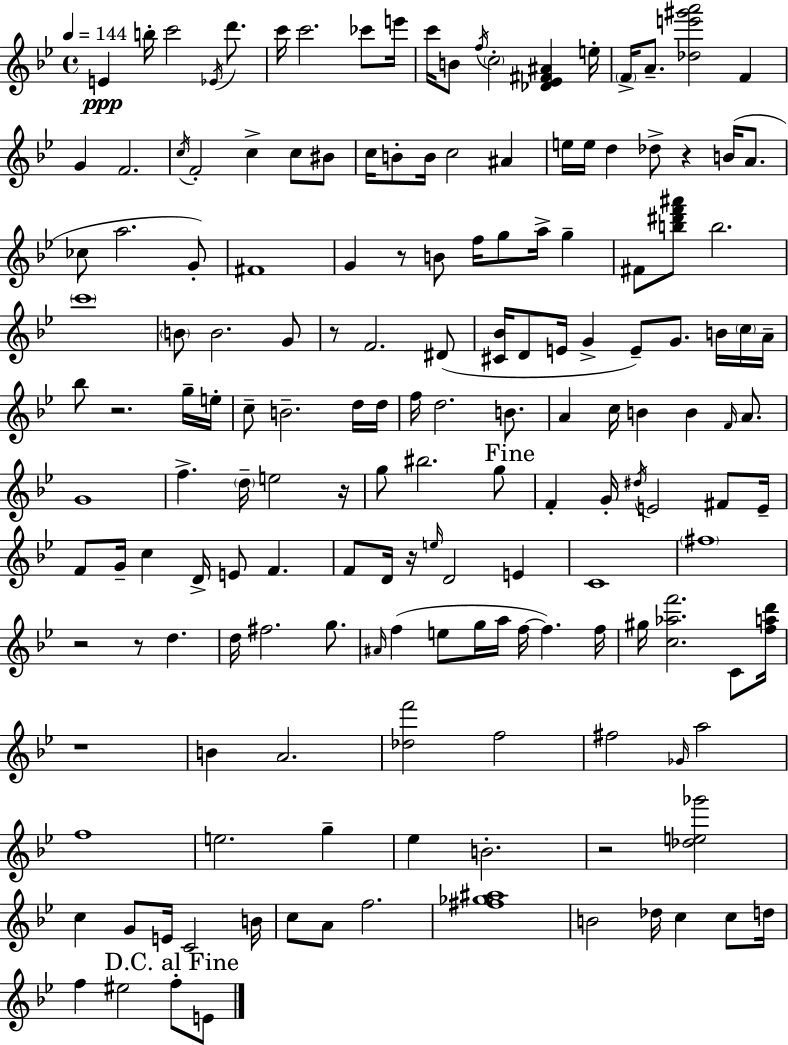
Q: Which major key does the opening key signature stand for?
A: Bb major